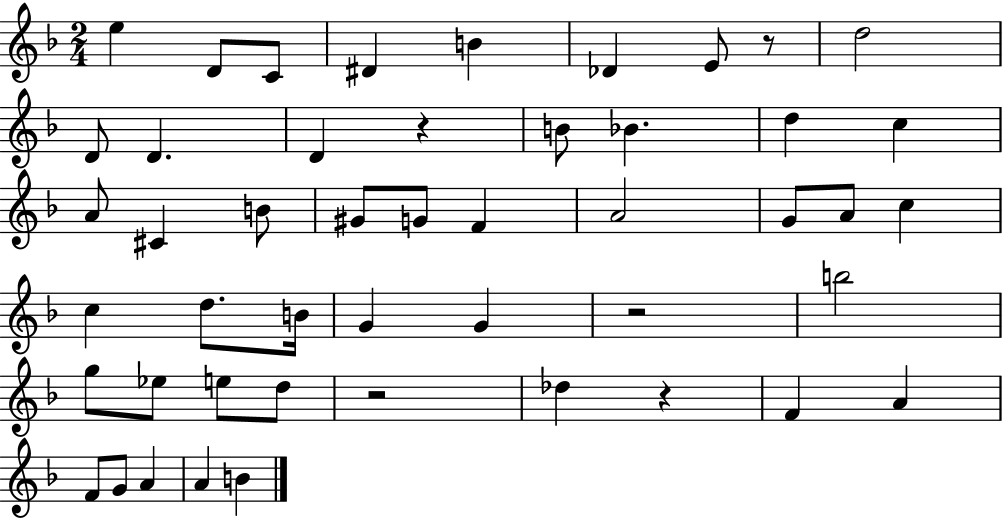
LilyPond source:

{
  \clef treble
  \numericTimeSignature
  \time 2/4
  \key f \major
  e''4 d'8 c'8 | dis'4 b'4 | des'4 e'8 r8 | d''2 | \break d'8 d'4. | d'4 r4 | b'8 bes'4. | d''4 c''4 | \break a'8 cis'4 b'8 | gis'8 g'8 f'4 | a'2 | g'8 a'8 c''4 | \break c''4 d''8. b'16 | g'4 g'4 | r2 | b''2 | \break g''8 ees''8 e''8 d''8 | r2 | des''4 r4 | f'4 a'4 | \break f'8 g'8 a'4 | a'4 b'4 | \bar "|."
}